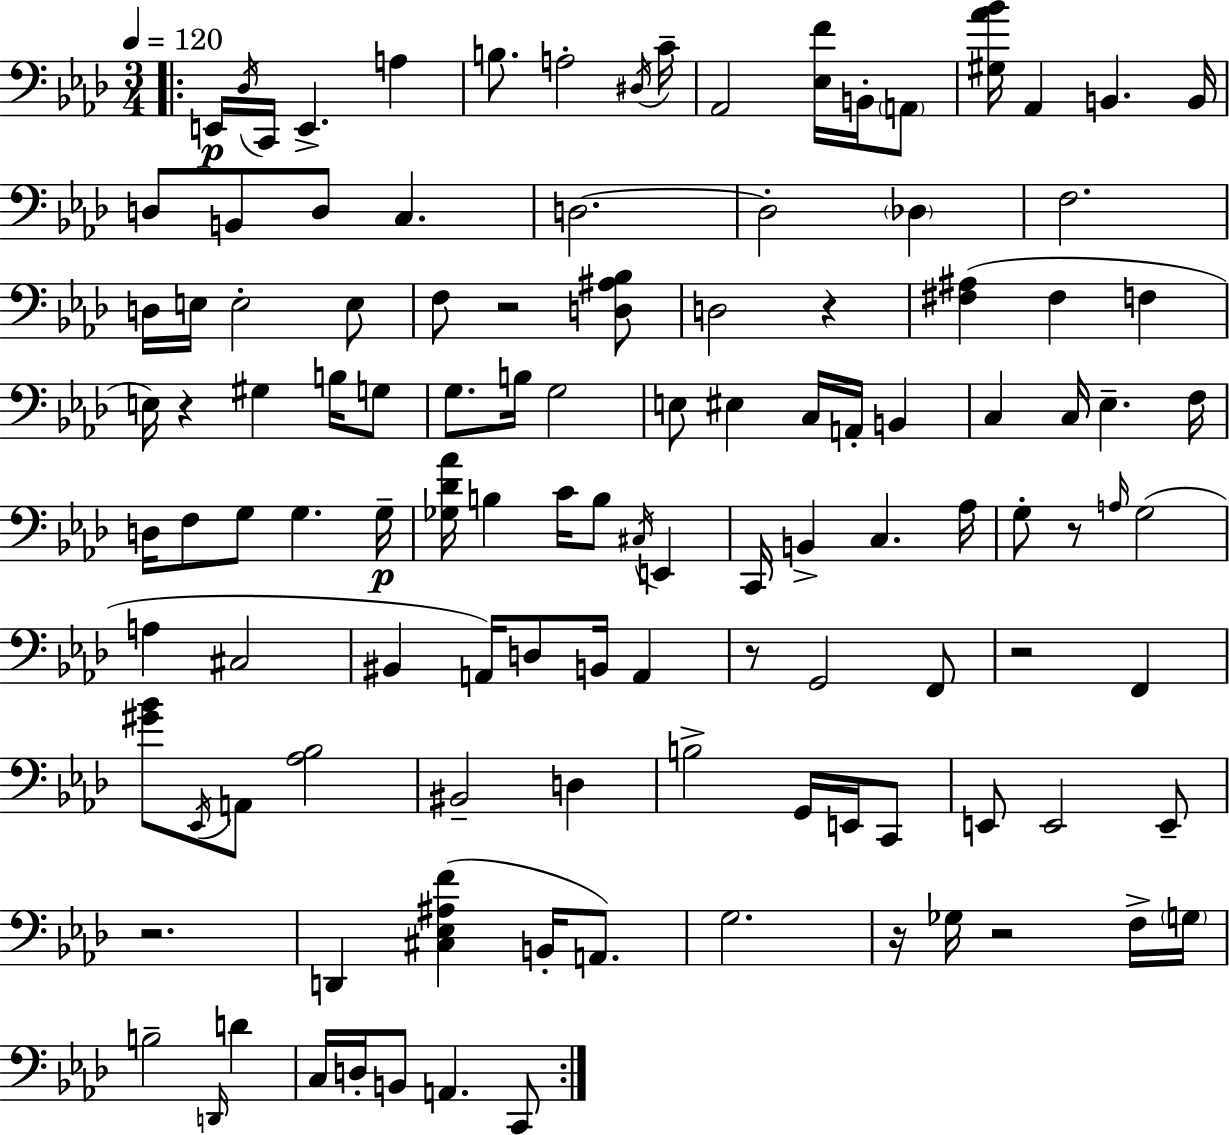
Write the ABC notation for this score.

X:1
T:
M:3/4
L:1/8
Q:1/4=120
K:Ab clef=bass
|: !p!=E,,/2 {/D,/2} C,,/2 !accent!=E,,3 =A,2 | =B,3/2 .=A,4 {/^D,/2} !tenuto!C/2 | A,,4 [E,F]/2 .=B,,/2 =A,, | [^G,AB]/2 A,,2 =B,,3 =B,,/2 |
=D, =B,, =D, C,3 | =D,6- | .=D,4 _D,2 | F,6 |
=D,/2 =E,/2 .=E,4 =E, | F, z4 [=D,^A,B,] | =D,4 z2 | ([^F,^A,]2 ^F,2 =F,2 |
=E,/2) z2 ^G,2 =B,/2 =G, | G,3/2 =B,/2 G,4 | =E, ^E,2 C,/2 .=A,,/2 =B,,2 | C,2 C,/2 !tenuto!E,3 F,/2 |
=D,/2 F, G, G,3 !p!!tenuto!G,/2 | [_G,DA]/2 =B,2 C/2 =B, {/^C,/2} =E,,2 | C,,/2 !accent!=B,,2 C,3 A,/2 | .G, z {=A,/2} (G,4 |
=A,2 ^C,4 | ^B,,2 =A,,/2) =D, =B,,/2 =A,,2 | z G,,4 F,, | z4 F,,2 |
[^GB] {/E,,/2} =A,, [_A,B,]4 | !tenuto!^B,,4 =D,2 | !accent!=B,4 G,,/2 =E,,/2 C,, | =E,, =E,,4 !tenuto!=E,, |
z6 | =D,,2 ([^C,E,^A,F]2 .=B,,/2 =A,,3/2) | G,6 | z/2 _G,/2 z4 !accent!F,/2 =G,/2 |
!tenuto!=B,4 {=D,,/2} =D2 | C,/2 .=D,/2 =B,, =A,,3 C,, :|